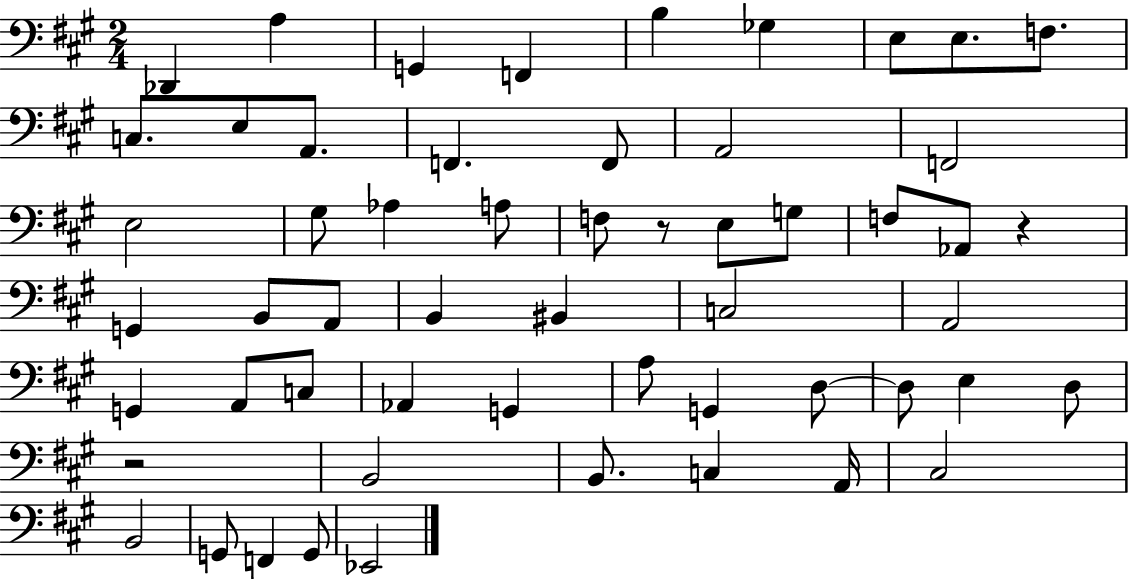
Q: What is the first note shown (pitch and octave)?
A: Db2